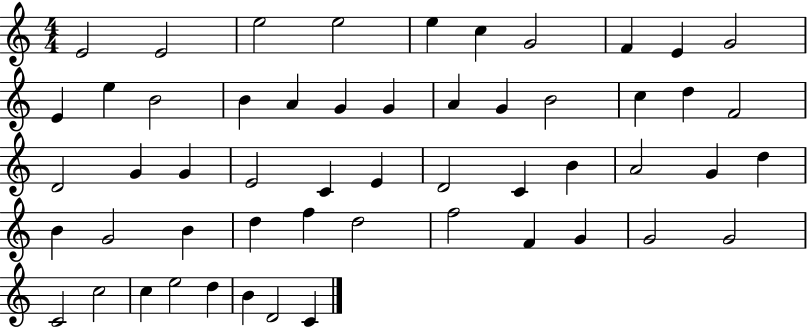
E4/h E4/h E5/h E5/h E5/q C5/q G4/h F4/q E4/q G4/h E4/q E5/q B4/h B4/q A4/q G4/q G4/q A4/q G4/q B4/h C5/q D5/q F4/h D4/h G4/q G4/q E4/h C4/q E4/q D4/h C4/q B4/q A4/h G4/q D5/q B4/q G4/h B4/q D5/q F5/q D5/h F5/h F4/q G4/q G4/h G4/h C4/h C5/h C5/q E5/h D5/q B4/q D4/h C4/q